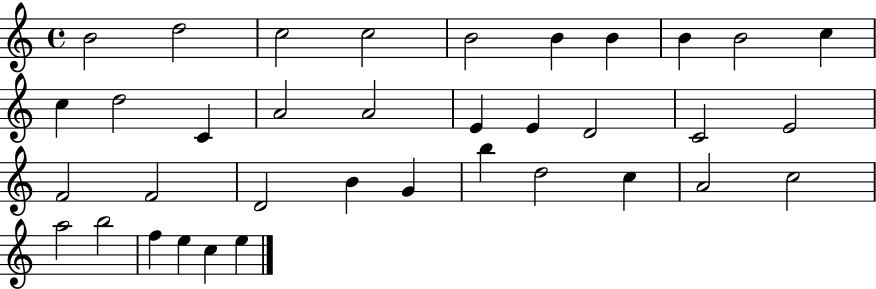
X:1
T:
M:C
L:1/8
K:C
B4 d4 | c4 c4 | B4 B2 B2 | B2 B4 c2 |
c2 d4 C2 | A4 A4 | E2 E2 D4 | C4 E4 |
F4 F4 | D4 B2 G2 | b2 d4 c2 | A4 c4 |
a4 b4 | f2 e2 c2 e2 |]